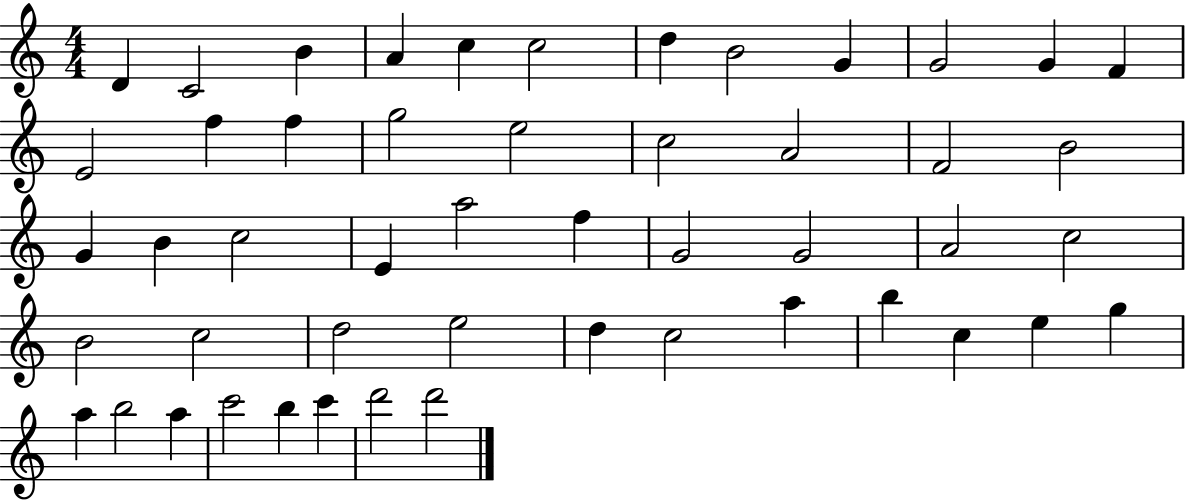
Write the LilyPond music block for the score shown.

{
  \clef treble
  \numericTimeSignature
  \time 4/4
  \key c \major
  d'4 c'2 b'4 | a'4 c''4 c''2 | d''4 b'2 g'4 | g'2 g'4 f'4 | \break e'2 f''4 f''4 | g''2 e''2 | c''2 a'2 | f'2 b'2 | \break g'4 b'4 c''2 | e'4 a''2 f''4 | g'2 g'2 | a'2 c''2 | \break b'2 c''2 | d''2 e''2 | d''4 c''2 a''4 | b''4 c''4 e''4 g''4 | \break a''4 b''2 a''4 | c'''2 b''4 c'''4 | d'''2 d'''2 | \bar "|."
}